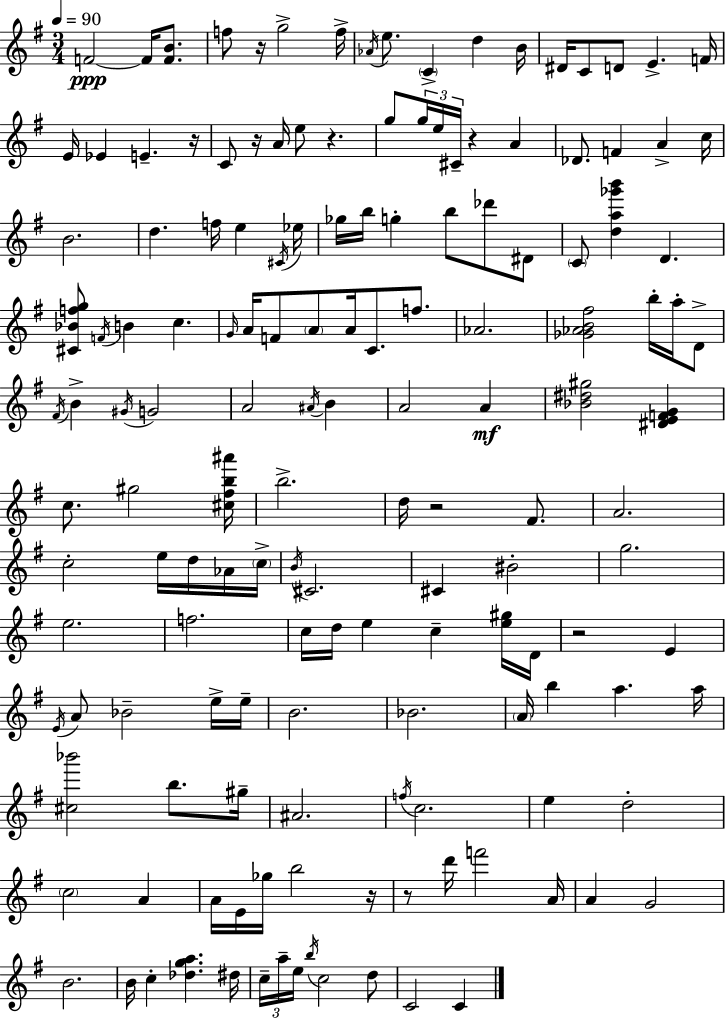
X:1
T:
M:3/4
L:1/8
Q:1/4=90
K:G
!ppp!=F4- =F/2 [=FB]3/2 | =f z/2 !accent!g4 !accent!=f/2 | {/_A/2} e3/2 !accent!C2 d2 B/2 | ^D/2 C =D !accent!E3 =F/2 |
E/2 _E2 !tenuto!=E3 z/2 | C z/2 A/2 e z3 | g (3g/2 e/2 !tenuto!^C/2 z2 A2 | _D3/2 =F2 !accent!A2 c/2 |
B6 | d3 =f/2 e2 {/^C/2} _e/2 | _g/2 b/2 .=g2 b _d' ^D | C [da_g'b']2 D3 |
[^C_B=fg] {/=F/2} =B2 =c3 | {G/2} A/2 =F A A/2 C3/2 =f3/2 | _A6 | [_G_ABf]4 .b/2 .=a/2 !accent!D |
{/F/2} !accent!B2 {/^G/2} =G4 | A4 {/^A/2} B2 | A4 !mf!A2 | [_B^d^g]4 [^DE=F=G]2 |
c3/2 ^g4 [^cfb^a']/2 | !accent!b6 | d/2 z4 F3/2 | A6 |
.c4 e/2 d/2 _A/2 !accent!c/2 | {/B/2} ^C6 | ^C2 .^B4 | g6 |
e6 | =f6 | c/2 d/2 e2 !tenuto!c2 [e^g]/2 D/2 | z4 E2 |
{/E/2} A !tenuto!_B4 !accent!e/2 !tenuto!e/2 | B6 | _B6 | A/2 b2 a3 a/2 |
[^c_b']4 =b3/2 !tenuto!^g/2 | ^A6 | {/=f/2} c6 | e2 .d4 |
c4 A2 | A/2 E/2 _g/2 b4 z/2 | z d'/2 =f'4 A/2 | A2 G4 |
B6 | B/2 .c2 [_dga]3 ^d/2 | (3!tenuto!c/2 !tenuto!a/2 e/2 {/b/2} c4 d | C4 C2 |]